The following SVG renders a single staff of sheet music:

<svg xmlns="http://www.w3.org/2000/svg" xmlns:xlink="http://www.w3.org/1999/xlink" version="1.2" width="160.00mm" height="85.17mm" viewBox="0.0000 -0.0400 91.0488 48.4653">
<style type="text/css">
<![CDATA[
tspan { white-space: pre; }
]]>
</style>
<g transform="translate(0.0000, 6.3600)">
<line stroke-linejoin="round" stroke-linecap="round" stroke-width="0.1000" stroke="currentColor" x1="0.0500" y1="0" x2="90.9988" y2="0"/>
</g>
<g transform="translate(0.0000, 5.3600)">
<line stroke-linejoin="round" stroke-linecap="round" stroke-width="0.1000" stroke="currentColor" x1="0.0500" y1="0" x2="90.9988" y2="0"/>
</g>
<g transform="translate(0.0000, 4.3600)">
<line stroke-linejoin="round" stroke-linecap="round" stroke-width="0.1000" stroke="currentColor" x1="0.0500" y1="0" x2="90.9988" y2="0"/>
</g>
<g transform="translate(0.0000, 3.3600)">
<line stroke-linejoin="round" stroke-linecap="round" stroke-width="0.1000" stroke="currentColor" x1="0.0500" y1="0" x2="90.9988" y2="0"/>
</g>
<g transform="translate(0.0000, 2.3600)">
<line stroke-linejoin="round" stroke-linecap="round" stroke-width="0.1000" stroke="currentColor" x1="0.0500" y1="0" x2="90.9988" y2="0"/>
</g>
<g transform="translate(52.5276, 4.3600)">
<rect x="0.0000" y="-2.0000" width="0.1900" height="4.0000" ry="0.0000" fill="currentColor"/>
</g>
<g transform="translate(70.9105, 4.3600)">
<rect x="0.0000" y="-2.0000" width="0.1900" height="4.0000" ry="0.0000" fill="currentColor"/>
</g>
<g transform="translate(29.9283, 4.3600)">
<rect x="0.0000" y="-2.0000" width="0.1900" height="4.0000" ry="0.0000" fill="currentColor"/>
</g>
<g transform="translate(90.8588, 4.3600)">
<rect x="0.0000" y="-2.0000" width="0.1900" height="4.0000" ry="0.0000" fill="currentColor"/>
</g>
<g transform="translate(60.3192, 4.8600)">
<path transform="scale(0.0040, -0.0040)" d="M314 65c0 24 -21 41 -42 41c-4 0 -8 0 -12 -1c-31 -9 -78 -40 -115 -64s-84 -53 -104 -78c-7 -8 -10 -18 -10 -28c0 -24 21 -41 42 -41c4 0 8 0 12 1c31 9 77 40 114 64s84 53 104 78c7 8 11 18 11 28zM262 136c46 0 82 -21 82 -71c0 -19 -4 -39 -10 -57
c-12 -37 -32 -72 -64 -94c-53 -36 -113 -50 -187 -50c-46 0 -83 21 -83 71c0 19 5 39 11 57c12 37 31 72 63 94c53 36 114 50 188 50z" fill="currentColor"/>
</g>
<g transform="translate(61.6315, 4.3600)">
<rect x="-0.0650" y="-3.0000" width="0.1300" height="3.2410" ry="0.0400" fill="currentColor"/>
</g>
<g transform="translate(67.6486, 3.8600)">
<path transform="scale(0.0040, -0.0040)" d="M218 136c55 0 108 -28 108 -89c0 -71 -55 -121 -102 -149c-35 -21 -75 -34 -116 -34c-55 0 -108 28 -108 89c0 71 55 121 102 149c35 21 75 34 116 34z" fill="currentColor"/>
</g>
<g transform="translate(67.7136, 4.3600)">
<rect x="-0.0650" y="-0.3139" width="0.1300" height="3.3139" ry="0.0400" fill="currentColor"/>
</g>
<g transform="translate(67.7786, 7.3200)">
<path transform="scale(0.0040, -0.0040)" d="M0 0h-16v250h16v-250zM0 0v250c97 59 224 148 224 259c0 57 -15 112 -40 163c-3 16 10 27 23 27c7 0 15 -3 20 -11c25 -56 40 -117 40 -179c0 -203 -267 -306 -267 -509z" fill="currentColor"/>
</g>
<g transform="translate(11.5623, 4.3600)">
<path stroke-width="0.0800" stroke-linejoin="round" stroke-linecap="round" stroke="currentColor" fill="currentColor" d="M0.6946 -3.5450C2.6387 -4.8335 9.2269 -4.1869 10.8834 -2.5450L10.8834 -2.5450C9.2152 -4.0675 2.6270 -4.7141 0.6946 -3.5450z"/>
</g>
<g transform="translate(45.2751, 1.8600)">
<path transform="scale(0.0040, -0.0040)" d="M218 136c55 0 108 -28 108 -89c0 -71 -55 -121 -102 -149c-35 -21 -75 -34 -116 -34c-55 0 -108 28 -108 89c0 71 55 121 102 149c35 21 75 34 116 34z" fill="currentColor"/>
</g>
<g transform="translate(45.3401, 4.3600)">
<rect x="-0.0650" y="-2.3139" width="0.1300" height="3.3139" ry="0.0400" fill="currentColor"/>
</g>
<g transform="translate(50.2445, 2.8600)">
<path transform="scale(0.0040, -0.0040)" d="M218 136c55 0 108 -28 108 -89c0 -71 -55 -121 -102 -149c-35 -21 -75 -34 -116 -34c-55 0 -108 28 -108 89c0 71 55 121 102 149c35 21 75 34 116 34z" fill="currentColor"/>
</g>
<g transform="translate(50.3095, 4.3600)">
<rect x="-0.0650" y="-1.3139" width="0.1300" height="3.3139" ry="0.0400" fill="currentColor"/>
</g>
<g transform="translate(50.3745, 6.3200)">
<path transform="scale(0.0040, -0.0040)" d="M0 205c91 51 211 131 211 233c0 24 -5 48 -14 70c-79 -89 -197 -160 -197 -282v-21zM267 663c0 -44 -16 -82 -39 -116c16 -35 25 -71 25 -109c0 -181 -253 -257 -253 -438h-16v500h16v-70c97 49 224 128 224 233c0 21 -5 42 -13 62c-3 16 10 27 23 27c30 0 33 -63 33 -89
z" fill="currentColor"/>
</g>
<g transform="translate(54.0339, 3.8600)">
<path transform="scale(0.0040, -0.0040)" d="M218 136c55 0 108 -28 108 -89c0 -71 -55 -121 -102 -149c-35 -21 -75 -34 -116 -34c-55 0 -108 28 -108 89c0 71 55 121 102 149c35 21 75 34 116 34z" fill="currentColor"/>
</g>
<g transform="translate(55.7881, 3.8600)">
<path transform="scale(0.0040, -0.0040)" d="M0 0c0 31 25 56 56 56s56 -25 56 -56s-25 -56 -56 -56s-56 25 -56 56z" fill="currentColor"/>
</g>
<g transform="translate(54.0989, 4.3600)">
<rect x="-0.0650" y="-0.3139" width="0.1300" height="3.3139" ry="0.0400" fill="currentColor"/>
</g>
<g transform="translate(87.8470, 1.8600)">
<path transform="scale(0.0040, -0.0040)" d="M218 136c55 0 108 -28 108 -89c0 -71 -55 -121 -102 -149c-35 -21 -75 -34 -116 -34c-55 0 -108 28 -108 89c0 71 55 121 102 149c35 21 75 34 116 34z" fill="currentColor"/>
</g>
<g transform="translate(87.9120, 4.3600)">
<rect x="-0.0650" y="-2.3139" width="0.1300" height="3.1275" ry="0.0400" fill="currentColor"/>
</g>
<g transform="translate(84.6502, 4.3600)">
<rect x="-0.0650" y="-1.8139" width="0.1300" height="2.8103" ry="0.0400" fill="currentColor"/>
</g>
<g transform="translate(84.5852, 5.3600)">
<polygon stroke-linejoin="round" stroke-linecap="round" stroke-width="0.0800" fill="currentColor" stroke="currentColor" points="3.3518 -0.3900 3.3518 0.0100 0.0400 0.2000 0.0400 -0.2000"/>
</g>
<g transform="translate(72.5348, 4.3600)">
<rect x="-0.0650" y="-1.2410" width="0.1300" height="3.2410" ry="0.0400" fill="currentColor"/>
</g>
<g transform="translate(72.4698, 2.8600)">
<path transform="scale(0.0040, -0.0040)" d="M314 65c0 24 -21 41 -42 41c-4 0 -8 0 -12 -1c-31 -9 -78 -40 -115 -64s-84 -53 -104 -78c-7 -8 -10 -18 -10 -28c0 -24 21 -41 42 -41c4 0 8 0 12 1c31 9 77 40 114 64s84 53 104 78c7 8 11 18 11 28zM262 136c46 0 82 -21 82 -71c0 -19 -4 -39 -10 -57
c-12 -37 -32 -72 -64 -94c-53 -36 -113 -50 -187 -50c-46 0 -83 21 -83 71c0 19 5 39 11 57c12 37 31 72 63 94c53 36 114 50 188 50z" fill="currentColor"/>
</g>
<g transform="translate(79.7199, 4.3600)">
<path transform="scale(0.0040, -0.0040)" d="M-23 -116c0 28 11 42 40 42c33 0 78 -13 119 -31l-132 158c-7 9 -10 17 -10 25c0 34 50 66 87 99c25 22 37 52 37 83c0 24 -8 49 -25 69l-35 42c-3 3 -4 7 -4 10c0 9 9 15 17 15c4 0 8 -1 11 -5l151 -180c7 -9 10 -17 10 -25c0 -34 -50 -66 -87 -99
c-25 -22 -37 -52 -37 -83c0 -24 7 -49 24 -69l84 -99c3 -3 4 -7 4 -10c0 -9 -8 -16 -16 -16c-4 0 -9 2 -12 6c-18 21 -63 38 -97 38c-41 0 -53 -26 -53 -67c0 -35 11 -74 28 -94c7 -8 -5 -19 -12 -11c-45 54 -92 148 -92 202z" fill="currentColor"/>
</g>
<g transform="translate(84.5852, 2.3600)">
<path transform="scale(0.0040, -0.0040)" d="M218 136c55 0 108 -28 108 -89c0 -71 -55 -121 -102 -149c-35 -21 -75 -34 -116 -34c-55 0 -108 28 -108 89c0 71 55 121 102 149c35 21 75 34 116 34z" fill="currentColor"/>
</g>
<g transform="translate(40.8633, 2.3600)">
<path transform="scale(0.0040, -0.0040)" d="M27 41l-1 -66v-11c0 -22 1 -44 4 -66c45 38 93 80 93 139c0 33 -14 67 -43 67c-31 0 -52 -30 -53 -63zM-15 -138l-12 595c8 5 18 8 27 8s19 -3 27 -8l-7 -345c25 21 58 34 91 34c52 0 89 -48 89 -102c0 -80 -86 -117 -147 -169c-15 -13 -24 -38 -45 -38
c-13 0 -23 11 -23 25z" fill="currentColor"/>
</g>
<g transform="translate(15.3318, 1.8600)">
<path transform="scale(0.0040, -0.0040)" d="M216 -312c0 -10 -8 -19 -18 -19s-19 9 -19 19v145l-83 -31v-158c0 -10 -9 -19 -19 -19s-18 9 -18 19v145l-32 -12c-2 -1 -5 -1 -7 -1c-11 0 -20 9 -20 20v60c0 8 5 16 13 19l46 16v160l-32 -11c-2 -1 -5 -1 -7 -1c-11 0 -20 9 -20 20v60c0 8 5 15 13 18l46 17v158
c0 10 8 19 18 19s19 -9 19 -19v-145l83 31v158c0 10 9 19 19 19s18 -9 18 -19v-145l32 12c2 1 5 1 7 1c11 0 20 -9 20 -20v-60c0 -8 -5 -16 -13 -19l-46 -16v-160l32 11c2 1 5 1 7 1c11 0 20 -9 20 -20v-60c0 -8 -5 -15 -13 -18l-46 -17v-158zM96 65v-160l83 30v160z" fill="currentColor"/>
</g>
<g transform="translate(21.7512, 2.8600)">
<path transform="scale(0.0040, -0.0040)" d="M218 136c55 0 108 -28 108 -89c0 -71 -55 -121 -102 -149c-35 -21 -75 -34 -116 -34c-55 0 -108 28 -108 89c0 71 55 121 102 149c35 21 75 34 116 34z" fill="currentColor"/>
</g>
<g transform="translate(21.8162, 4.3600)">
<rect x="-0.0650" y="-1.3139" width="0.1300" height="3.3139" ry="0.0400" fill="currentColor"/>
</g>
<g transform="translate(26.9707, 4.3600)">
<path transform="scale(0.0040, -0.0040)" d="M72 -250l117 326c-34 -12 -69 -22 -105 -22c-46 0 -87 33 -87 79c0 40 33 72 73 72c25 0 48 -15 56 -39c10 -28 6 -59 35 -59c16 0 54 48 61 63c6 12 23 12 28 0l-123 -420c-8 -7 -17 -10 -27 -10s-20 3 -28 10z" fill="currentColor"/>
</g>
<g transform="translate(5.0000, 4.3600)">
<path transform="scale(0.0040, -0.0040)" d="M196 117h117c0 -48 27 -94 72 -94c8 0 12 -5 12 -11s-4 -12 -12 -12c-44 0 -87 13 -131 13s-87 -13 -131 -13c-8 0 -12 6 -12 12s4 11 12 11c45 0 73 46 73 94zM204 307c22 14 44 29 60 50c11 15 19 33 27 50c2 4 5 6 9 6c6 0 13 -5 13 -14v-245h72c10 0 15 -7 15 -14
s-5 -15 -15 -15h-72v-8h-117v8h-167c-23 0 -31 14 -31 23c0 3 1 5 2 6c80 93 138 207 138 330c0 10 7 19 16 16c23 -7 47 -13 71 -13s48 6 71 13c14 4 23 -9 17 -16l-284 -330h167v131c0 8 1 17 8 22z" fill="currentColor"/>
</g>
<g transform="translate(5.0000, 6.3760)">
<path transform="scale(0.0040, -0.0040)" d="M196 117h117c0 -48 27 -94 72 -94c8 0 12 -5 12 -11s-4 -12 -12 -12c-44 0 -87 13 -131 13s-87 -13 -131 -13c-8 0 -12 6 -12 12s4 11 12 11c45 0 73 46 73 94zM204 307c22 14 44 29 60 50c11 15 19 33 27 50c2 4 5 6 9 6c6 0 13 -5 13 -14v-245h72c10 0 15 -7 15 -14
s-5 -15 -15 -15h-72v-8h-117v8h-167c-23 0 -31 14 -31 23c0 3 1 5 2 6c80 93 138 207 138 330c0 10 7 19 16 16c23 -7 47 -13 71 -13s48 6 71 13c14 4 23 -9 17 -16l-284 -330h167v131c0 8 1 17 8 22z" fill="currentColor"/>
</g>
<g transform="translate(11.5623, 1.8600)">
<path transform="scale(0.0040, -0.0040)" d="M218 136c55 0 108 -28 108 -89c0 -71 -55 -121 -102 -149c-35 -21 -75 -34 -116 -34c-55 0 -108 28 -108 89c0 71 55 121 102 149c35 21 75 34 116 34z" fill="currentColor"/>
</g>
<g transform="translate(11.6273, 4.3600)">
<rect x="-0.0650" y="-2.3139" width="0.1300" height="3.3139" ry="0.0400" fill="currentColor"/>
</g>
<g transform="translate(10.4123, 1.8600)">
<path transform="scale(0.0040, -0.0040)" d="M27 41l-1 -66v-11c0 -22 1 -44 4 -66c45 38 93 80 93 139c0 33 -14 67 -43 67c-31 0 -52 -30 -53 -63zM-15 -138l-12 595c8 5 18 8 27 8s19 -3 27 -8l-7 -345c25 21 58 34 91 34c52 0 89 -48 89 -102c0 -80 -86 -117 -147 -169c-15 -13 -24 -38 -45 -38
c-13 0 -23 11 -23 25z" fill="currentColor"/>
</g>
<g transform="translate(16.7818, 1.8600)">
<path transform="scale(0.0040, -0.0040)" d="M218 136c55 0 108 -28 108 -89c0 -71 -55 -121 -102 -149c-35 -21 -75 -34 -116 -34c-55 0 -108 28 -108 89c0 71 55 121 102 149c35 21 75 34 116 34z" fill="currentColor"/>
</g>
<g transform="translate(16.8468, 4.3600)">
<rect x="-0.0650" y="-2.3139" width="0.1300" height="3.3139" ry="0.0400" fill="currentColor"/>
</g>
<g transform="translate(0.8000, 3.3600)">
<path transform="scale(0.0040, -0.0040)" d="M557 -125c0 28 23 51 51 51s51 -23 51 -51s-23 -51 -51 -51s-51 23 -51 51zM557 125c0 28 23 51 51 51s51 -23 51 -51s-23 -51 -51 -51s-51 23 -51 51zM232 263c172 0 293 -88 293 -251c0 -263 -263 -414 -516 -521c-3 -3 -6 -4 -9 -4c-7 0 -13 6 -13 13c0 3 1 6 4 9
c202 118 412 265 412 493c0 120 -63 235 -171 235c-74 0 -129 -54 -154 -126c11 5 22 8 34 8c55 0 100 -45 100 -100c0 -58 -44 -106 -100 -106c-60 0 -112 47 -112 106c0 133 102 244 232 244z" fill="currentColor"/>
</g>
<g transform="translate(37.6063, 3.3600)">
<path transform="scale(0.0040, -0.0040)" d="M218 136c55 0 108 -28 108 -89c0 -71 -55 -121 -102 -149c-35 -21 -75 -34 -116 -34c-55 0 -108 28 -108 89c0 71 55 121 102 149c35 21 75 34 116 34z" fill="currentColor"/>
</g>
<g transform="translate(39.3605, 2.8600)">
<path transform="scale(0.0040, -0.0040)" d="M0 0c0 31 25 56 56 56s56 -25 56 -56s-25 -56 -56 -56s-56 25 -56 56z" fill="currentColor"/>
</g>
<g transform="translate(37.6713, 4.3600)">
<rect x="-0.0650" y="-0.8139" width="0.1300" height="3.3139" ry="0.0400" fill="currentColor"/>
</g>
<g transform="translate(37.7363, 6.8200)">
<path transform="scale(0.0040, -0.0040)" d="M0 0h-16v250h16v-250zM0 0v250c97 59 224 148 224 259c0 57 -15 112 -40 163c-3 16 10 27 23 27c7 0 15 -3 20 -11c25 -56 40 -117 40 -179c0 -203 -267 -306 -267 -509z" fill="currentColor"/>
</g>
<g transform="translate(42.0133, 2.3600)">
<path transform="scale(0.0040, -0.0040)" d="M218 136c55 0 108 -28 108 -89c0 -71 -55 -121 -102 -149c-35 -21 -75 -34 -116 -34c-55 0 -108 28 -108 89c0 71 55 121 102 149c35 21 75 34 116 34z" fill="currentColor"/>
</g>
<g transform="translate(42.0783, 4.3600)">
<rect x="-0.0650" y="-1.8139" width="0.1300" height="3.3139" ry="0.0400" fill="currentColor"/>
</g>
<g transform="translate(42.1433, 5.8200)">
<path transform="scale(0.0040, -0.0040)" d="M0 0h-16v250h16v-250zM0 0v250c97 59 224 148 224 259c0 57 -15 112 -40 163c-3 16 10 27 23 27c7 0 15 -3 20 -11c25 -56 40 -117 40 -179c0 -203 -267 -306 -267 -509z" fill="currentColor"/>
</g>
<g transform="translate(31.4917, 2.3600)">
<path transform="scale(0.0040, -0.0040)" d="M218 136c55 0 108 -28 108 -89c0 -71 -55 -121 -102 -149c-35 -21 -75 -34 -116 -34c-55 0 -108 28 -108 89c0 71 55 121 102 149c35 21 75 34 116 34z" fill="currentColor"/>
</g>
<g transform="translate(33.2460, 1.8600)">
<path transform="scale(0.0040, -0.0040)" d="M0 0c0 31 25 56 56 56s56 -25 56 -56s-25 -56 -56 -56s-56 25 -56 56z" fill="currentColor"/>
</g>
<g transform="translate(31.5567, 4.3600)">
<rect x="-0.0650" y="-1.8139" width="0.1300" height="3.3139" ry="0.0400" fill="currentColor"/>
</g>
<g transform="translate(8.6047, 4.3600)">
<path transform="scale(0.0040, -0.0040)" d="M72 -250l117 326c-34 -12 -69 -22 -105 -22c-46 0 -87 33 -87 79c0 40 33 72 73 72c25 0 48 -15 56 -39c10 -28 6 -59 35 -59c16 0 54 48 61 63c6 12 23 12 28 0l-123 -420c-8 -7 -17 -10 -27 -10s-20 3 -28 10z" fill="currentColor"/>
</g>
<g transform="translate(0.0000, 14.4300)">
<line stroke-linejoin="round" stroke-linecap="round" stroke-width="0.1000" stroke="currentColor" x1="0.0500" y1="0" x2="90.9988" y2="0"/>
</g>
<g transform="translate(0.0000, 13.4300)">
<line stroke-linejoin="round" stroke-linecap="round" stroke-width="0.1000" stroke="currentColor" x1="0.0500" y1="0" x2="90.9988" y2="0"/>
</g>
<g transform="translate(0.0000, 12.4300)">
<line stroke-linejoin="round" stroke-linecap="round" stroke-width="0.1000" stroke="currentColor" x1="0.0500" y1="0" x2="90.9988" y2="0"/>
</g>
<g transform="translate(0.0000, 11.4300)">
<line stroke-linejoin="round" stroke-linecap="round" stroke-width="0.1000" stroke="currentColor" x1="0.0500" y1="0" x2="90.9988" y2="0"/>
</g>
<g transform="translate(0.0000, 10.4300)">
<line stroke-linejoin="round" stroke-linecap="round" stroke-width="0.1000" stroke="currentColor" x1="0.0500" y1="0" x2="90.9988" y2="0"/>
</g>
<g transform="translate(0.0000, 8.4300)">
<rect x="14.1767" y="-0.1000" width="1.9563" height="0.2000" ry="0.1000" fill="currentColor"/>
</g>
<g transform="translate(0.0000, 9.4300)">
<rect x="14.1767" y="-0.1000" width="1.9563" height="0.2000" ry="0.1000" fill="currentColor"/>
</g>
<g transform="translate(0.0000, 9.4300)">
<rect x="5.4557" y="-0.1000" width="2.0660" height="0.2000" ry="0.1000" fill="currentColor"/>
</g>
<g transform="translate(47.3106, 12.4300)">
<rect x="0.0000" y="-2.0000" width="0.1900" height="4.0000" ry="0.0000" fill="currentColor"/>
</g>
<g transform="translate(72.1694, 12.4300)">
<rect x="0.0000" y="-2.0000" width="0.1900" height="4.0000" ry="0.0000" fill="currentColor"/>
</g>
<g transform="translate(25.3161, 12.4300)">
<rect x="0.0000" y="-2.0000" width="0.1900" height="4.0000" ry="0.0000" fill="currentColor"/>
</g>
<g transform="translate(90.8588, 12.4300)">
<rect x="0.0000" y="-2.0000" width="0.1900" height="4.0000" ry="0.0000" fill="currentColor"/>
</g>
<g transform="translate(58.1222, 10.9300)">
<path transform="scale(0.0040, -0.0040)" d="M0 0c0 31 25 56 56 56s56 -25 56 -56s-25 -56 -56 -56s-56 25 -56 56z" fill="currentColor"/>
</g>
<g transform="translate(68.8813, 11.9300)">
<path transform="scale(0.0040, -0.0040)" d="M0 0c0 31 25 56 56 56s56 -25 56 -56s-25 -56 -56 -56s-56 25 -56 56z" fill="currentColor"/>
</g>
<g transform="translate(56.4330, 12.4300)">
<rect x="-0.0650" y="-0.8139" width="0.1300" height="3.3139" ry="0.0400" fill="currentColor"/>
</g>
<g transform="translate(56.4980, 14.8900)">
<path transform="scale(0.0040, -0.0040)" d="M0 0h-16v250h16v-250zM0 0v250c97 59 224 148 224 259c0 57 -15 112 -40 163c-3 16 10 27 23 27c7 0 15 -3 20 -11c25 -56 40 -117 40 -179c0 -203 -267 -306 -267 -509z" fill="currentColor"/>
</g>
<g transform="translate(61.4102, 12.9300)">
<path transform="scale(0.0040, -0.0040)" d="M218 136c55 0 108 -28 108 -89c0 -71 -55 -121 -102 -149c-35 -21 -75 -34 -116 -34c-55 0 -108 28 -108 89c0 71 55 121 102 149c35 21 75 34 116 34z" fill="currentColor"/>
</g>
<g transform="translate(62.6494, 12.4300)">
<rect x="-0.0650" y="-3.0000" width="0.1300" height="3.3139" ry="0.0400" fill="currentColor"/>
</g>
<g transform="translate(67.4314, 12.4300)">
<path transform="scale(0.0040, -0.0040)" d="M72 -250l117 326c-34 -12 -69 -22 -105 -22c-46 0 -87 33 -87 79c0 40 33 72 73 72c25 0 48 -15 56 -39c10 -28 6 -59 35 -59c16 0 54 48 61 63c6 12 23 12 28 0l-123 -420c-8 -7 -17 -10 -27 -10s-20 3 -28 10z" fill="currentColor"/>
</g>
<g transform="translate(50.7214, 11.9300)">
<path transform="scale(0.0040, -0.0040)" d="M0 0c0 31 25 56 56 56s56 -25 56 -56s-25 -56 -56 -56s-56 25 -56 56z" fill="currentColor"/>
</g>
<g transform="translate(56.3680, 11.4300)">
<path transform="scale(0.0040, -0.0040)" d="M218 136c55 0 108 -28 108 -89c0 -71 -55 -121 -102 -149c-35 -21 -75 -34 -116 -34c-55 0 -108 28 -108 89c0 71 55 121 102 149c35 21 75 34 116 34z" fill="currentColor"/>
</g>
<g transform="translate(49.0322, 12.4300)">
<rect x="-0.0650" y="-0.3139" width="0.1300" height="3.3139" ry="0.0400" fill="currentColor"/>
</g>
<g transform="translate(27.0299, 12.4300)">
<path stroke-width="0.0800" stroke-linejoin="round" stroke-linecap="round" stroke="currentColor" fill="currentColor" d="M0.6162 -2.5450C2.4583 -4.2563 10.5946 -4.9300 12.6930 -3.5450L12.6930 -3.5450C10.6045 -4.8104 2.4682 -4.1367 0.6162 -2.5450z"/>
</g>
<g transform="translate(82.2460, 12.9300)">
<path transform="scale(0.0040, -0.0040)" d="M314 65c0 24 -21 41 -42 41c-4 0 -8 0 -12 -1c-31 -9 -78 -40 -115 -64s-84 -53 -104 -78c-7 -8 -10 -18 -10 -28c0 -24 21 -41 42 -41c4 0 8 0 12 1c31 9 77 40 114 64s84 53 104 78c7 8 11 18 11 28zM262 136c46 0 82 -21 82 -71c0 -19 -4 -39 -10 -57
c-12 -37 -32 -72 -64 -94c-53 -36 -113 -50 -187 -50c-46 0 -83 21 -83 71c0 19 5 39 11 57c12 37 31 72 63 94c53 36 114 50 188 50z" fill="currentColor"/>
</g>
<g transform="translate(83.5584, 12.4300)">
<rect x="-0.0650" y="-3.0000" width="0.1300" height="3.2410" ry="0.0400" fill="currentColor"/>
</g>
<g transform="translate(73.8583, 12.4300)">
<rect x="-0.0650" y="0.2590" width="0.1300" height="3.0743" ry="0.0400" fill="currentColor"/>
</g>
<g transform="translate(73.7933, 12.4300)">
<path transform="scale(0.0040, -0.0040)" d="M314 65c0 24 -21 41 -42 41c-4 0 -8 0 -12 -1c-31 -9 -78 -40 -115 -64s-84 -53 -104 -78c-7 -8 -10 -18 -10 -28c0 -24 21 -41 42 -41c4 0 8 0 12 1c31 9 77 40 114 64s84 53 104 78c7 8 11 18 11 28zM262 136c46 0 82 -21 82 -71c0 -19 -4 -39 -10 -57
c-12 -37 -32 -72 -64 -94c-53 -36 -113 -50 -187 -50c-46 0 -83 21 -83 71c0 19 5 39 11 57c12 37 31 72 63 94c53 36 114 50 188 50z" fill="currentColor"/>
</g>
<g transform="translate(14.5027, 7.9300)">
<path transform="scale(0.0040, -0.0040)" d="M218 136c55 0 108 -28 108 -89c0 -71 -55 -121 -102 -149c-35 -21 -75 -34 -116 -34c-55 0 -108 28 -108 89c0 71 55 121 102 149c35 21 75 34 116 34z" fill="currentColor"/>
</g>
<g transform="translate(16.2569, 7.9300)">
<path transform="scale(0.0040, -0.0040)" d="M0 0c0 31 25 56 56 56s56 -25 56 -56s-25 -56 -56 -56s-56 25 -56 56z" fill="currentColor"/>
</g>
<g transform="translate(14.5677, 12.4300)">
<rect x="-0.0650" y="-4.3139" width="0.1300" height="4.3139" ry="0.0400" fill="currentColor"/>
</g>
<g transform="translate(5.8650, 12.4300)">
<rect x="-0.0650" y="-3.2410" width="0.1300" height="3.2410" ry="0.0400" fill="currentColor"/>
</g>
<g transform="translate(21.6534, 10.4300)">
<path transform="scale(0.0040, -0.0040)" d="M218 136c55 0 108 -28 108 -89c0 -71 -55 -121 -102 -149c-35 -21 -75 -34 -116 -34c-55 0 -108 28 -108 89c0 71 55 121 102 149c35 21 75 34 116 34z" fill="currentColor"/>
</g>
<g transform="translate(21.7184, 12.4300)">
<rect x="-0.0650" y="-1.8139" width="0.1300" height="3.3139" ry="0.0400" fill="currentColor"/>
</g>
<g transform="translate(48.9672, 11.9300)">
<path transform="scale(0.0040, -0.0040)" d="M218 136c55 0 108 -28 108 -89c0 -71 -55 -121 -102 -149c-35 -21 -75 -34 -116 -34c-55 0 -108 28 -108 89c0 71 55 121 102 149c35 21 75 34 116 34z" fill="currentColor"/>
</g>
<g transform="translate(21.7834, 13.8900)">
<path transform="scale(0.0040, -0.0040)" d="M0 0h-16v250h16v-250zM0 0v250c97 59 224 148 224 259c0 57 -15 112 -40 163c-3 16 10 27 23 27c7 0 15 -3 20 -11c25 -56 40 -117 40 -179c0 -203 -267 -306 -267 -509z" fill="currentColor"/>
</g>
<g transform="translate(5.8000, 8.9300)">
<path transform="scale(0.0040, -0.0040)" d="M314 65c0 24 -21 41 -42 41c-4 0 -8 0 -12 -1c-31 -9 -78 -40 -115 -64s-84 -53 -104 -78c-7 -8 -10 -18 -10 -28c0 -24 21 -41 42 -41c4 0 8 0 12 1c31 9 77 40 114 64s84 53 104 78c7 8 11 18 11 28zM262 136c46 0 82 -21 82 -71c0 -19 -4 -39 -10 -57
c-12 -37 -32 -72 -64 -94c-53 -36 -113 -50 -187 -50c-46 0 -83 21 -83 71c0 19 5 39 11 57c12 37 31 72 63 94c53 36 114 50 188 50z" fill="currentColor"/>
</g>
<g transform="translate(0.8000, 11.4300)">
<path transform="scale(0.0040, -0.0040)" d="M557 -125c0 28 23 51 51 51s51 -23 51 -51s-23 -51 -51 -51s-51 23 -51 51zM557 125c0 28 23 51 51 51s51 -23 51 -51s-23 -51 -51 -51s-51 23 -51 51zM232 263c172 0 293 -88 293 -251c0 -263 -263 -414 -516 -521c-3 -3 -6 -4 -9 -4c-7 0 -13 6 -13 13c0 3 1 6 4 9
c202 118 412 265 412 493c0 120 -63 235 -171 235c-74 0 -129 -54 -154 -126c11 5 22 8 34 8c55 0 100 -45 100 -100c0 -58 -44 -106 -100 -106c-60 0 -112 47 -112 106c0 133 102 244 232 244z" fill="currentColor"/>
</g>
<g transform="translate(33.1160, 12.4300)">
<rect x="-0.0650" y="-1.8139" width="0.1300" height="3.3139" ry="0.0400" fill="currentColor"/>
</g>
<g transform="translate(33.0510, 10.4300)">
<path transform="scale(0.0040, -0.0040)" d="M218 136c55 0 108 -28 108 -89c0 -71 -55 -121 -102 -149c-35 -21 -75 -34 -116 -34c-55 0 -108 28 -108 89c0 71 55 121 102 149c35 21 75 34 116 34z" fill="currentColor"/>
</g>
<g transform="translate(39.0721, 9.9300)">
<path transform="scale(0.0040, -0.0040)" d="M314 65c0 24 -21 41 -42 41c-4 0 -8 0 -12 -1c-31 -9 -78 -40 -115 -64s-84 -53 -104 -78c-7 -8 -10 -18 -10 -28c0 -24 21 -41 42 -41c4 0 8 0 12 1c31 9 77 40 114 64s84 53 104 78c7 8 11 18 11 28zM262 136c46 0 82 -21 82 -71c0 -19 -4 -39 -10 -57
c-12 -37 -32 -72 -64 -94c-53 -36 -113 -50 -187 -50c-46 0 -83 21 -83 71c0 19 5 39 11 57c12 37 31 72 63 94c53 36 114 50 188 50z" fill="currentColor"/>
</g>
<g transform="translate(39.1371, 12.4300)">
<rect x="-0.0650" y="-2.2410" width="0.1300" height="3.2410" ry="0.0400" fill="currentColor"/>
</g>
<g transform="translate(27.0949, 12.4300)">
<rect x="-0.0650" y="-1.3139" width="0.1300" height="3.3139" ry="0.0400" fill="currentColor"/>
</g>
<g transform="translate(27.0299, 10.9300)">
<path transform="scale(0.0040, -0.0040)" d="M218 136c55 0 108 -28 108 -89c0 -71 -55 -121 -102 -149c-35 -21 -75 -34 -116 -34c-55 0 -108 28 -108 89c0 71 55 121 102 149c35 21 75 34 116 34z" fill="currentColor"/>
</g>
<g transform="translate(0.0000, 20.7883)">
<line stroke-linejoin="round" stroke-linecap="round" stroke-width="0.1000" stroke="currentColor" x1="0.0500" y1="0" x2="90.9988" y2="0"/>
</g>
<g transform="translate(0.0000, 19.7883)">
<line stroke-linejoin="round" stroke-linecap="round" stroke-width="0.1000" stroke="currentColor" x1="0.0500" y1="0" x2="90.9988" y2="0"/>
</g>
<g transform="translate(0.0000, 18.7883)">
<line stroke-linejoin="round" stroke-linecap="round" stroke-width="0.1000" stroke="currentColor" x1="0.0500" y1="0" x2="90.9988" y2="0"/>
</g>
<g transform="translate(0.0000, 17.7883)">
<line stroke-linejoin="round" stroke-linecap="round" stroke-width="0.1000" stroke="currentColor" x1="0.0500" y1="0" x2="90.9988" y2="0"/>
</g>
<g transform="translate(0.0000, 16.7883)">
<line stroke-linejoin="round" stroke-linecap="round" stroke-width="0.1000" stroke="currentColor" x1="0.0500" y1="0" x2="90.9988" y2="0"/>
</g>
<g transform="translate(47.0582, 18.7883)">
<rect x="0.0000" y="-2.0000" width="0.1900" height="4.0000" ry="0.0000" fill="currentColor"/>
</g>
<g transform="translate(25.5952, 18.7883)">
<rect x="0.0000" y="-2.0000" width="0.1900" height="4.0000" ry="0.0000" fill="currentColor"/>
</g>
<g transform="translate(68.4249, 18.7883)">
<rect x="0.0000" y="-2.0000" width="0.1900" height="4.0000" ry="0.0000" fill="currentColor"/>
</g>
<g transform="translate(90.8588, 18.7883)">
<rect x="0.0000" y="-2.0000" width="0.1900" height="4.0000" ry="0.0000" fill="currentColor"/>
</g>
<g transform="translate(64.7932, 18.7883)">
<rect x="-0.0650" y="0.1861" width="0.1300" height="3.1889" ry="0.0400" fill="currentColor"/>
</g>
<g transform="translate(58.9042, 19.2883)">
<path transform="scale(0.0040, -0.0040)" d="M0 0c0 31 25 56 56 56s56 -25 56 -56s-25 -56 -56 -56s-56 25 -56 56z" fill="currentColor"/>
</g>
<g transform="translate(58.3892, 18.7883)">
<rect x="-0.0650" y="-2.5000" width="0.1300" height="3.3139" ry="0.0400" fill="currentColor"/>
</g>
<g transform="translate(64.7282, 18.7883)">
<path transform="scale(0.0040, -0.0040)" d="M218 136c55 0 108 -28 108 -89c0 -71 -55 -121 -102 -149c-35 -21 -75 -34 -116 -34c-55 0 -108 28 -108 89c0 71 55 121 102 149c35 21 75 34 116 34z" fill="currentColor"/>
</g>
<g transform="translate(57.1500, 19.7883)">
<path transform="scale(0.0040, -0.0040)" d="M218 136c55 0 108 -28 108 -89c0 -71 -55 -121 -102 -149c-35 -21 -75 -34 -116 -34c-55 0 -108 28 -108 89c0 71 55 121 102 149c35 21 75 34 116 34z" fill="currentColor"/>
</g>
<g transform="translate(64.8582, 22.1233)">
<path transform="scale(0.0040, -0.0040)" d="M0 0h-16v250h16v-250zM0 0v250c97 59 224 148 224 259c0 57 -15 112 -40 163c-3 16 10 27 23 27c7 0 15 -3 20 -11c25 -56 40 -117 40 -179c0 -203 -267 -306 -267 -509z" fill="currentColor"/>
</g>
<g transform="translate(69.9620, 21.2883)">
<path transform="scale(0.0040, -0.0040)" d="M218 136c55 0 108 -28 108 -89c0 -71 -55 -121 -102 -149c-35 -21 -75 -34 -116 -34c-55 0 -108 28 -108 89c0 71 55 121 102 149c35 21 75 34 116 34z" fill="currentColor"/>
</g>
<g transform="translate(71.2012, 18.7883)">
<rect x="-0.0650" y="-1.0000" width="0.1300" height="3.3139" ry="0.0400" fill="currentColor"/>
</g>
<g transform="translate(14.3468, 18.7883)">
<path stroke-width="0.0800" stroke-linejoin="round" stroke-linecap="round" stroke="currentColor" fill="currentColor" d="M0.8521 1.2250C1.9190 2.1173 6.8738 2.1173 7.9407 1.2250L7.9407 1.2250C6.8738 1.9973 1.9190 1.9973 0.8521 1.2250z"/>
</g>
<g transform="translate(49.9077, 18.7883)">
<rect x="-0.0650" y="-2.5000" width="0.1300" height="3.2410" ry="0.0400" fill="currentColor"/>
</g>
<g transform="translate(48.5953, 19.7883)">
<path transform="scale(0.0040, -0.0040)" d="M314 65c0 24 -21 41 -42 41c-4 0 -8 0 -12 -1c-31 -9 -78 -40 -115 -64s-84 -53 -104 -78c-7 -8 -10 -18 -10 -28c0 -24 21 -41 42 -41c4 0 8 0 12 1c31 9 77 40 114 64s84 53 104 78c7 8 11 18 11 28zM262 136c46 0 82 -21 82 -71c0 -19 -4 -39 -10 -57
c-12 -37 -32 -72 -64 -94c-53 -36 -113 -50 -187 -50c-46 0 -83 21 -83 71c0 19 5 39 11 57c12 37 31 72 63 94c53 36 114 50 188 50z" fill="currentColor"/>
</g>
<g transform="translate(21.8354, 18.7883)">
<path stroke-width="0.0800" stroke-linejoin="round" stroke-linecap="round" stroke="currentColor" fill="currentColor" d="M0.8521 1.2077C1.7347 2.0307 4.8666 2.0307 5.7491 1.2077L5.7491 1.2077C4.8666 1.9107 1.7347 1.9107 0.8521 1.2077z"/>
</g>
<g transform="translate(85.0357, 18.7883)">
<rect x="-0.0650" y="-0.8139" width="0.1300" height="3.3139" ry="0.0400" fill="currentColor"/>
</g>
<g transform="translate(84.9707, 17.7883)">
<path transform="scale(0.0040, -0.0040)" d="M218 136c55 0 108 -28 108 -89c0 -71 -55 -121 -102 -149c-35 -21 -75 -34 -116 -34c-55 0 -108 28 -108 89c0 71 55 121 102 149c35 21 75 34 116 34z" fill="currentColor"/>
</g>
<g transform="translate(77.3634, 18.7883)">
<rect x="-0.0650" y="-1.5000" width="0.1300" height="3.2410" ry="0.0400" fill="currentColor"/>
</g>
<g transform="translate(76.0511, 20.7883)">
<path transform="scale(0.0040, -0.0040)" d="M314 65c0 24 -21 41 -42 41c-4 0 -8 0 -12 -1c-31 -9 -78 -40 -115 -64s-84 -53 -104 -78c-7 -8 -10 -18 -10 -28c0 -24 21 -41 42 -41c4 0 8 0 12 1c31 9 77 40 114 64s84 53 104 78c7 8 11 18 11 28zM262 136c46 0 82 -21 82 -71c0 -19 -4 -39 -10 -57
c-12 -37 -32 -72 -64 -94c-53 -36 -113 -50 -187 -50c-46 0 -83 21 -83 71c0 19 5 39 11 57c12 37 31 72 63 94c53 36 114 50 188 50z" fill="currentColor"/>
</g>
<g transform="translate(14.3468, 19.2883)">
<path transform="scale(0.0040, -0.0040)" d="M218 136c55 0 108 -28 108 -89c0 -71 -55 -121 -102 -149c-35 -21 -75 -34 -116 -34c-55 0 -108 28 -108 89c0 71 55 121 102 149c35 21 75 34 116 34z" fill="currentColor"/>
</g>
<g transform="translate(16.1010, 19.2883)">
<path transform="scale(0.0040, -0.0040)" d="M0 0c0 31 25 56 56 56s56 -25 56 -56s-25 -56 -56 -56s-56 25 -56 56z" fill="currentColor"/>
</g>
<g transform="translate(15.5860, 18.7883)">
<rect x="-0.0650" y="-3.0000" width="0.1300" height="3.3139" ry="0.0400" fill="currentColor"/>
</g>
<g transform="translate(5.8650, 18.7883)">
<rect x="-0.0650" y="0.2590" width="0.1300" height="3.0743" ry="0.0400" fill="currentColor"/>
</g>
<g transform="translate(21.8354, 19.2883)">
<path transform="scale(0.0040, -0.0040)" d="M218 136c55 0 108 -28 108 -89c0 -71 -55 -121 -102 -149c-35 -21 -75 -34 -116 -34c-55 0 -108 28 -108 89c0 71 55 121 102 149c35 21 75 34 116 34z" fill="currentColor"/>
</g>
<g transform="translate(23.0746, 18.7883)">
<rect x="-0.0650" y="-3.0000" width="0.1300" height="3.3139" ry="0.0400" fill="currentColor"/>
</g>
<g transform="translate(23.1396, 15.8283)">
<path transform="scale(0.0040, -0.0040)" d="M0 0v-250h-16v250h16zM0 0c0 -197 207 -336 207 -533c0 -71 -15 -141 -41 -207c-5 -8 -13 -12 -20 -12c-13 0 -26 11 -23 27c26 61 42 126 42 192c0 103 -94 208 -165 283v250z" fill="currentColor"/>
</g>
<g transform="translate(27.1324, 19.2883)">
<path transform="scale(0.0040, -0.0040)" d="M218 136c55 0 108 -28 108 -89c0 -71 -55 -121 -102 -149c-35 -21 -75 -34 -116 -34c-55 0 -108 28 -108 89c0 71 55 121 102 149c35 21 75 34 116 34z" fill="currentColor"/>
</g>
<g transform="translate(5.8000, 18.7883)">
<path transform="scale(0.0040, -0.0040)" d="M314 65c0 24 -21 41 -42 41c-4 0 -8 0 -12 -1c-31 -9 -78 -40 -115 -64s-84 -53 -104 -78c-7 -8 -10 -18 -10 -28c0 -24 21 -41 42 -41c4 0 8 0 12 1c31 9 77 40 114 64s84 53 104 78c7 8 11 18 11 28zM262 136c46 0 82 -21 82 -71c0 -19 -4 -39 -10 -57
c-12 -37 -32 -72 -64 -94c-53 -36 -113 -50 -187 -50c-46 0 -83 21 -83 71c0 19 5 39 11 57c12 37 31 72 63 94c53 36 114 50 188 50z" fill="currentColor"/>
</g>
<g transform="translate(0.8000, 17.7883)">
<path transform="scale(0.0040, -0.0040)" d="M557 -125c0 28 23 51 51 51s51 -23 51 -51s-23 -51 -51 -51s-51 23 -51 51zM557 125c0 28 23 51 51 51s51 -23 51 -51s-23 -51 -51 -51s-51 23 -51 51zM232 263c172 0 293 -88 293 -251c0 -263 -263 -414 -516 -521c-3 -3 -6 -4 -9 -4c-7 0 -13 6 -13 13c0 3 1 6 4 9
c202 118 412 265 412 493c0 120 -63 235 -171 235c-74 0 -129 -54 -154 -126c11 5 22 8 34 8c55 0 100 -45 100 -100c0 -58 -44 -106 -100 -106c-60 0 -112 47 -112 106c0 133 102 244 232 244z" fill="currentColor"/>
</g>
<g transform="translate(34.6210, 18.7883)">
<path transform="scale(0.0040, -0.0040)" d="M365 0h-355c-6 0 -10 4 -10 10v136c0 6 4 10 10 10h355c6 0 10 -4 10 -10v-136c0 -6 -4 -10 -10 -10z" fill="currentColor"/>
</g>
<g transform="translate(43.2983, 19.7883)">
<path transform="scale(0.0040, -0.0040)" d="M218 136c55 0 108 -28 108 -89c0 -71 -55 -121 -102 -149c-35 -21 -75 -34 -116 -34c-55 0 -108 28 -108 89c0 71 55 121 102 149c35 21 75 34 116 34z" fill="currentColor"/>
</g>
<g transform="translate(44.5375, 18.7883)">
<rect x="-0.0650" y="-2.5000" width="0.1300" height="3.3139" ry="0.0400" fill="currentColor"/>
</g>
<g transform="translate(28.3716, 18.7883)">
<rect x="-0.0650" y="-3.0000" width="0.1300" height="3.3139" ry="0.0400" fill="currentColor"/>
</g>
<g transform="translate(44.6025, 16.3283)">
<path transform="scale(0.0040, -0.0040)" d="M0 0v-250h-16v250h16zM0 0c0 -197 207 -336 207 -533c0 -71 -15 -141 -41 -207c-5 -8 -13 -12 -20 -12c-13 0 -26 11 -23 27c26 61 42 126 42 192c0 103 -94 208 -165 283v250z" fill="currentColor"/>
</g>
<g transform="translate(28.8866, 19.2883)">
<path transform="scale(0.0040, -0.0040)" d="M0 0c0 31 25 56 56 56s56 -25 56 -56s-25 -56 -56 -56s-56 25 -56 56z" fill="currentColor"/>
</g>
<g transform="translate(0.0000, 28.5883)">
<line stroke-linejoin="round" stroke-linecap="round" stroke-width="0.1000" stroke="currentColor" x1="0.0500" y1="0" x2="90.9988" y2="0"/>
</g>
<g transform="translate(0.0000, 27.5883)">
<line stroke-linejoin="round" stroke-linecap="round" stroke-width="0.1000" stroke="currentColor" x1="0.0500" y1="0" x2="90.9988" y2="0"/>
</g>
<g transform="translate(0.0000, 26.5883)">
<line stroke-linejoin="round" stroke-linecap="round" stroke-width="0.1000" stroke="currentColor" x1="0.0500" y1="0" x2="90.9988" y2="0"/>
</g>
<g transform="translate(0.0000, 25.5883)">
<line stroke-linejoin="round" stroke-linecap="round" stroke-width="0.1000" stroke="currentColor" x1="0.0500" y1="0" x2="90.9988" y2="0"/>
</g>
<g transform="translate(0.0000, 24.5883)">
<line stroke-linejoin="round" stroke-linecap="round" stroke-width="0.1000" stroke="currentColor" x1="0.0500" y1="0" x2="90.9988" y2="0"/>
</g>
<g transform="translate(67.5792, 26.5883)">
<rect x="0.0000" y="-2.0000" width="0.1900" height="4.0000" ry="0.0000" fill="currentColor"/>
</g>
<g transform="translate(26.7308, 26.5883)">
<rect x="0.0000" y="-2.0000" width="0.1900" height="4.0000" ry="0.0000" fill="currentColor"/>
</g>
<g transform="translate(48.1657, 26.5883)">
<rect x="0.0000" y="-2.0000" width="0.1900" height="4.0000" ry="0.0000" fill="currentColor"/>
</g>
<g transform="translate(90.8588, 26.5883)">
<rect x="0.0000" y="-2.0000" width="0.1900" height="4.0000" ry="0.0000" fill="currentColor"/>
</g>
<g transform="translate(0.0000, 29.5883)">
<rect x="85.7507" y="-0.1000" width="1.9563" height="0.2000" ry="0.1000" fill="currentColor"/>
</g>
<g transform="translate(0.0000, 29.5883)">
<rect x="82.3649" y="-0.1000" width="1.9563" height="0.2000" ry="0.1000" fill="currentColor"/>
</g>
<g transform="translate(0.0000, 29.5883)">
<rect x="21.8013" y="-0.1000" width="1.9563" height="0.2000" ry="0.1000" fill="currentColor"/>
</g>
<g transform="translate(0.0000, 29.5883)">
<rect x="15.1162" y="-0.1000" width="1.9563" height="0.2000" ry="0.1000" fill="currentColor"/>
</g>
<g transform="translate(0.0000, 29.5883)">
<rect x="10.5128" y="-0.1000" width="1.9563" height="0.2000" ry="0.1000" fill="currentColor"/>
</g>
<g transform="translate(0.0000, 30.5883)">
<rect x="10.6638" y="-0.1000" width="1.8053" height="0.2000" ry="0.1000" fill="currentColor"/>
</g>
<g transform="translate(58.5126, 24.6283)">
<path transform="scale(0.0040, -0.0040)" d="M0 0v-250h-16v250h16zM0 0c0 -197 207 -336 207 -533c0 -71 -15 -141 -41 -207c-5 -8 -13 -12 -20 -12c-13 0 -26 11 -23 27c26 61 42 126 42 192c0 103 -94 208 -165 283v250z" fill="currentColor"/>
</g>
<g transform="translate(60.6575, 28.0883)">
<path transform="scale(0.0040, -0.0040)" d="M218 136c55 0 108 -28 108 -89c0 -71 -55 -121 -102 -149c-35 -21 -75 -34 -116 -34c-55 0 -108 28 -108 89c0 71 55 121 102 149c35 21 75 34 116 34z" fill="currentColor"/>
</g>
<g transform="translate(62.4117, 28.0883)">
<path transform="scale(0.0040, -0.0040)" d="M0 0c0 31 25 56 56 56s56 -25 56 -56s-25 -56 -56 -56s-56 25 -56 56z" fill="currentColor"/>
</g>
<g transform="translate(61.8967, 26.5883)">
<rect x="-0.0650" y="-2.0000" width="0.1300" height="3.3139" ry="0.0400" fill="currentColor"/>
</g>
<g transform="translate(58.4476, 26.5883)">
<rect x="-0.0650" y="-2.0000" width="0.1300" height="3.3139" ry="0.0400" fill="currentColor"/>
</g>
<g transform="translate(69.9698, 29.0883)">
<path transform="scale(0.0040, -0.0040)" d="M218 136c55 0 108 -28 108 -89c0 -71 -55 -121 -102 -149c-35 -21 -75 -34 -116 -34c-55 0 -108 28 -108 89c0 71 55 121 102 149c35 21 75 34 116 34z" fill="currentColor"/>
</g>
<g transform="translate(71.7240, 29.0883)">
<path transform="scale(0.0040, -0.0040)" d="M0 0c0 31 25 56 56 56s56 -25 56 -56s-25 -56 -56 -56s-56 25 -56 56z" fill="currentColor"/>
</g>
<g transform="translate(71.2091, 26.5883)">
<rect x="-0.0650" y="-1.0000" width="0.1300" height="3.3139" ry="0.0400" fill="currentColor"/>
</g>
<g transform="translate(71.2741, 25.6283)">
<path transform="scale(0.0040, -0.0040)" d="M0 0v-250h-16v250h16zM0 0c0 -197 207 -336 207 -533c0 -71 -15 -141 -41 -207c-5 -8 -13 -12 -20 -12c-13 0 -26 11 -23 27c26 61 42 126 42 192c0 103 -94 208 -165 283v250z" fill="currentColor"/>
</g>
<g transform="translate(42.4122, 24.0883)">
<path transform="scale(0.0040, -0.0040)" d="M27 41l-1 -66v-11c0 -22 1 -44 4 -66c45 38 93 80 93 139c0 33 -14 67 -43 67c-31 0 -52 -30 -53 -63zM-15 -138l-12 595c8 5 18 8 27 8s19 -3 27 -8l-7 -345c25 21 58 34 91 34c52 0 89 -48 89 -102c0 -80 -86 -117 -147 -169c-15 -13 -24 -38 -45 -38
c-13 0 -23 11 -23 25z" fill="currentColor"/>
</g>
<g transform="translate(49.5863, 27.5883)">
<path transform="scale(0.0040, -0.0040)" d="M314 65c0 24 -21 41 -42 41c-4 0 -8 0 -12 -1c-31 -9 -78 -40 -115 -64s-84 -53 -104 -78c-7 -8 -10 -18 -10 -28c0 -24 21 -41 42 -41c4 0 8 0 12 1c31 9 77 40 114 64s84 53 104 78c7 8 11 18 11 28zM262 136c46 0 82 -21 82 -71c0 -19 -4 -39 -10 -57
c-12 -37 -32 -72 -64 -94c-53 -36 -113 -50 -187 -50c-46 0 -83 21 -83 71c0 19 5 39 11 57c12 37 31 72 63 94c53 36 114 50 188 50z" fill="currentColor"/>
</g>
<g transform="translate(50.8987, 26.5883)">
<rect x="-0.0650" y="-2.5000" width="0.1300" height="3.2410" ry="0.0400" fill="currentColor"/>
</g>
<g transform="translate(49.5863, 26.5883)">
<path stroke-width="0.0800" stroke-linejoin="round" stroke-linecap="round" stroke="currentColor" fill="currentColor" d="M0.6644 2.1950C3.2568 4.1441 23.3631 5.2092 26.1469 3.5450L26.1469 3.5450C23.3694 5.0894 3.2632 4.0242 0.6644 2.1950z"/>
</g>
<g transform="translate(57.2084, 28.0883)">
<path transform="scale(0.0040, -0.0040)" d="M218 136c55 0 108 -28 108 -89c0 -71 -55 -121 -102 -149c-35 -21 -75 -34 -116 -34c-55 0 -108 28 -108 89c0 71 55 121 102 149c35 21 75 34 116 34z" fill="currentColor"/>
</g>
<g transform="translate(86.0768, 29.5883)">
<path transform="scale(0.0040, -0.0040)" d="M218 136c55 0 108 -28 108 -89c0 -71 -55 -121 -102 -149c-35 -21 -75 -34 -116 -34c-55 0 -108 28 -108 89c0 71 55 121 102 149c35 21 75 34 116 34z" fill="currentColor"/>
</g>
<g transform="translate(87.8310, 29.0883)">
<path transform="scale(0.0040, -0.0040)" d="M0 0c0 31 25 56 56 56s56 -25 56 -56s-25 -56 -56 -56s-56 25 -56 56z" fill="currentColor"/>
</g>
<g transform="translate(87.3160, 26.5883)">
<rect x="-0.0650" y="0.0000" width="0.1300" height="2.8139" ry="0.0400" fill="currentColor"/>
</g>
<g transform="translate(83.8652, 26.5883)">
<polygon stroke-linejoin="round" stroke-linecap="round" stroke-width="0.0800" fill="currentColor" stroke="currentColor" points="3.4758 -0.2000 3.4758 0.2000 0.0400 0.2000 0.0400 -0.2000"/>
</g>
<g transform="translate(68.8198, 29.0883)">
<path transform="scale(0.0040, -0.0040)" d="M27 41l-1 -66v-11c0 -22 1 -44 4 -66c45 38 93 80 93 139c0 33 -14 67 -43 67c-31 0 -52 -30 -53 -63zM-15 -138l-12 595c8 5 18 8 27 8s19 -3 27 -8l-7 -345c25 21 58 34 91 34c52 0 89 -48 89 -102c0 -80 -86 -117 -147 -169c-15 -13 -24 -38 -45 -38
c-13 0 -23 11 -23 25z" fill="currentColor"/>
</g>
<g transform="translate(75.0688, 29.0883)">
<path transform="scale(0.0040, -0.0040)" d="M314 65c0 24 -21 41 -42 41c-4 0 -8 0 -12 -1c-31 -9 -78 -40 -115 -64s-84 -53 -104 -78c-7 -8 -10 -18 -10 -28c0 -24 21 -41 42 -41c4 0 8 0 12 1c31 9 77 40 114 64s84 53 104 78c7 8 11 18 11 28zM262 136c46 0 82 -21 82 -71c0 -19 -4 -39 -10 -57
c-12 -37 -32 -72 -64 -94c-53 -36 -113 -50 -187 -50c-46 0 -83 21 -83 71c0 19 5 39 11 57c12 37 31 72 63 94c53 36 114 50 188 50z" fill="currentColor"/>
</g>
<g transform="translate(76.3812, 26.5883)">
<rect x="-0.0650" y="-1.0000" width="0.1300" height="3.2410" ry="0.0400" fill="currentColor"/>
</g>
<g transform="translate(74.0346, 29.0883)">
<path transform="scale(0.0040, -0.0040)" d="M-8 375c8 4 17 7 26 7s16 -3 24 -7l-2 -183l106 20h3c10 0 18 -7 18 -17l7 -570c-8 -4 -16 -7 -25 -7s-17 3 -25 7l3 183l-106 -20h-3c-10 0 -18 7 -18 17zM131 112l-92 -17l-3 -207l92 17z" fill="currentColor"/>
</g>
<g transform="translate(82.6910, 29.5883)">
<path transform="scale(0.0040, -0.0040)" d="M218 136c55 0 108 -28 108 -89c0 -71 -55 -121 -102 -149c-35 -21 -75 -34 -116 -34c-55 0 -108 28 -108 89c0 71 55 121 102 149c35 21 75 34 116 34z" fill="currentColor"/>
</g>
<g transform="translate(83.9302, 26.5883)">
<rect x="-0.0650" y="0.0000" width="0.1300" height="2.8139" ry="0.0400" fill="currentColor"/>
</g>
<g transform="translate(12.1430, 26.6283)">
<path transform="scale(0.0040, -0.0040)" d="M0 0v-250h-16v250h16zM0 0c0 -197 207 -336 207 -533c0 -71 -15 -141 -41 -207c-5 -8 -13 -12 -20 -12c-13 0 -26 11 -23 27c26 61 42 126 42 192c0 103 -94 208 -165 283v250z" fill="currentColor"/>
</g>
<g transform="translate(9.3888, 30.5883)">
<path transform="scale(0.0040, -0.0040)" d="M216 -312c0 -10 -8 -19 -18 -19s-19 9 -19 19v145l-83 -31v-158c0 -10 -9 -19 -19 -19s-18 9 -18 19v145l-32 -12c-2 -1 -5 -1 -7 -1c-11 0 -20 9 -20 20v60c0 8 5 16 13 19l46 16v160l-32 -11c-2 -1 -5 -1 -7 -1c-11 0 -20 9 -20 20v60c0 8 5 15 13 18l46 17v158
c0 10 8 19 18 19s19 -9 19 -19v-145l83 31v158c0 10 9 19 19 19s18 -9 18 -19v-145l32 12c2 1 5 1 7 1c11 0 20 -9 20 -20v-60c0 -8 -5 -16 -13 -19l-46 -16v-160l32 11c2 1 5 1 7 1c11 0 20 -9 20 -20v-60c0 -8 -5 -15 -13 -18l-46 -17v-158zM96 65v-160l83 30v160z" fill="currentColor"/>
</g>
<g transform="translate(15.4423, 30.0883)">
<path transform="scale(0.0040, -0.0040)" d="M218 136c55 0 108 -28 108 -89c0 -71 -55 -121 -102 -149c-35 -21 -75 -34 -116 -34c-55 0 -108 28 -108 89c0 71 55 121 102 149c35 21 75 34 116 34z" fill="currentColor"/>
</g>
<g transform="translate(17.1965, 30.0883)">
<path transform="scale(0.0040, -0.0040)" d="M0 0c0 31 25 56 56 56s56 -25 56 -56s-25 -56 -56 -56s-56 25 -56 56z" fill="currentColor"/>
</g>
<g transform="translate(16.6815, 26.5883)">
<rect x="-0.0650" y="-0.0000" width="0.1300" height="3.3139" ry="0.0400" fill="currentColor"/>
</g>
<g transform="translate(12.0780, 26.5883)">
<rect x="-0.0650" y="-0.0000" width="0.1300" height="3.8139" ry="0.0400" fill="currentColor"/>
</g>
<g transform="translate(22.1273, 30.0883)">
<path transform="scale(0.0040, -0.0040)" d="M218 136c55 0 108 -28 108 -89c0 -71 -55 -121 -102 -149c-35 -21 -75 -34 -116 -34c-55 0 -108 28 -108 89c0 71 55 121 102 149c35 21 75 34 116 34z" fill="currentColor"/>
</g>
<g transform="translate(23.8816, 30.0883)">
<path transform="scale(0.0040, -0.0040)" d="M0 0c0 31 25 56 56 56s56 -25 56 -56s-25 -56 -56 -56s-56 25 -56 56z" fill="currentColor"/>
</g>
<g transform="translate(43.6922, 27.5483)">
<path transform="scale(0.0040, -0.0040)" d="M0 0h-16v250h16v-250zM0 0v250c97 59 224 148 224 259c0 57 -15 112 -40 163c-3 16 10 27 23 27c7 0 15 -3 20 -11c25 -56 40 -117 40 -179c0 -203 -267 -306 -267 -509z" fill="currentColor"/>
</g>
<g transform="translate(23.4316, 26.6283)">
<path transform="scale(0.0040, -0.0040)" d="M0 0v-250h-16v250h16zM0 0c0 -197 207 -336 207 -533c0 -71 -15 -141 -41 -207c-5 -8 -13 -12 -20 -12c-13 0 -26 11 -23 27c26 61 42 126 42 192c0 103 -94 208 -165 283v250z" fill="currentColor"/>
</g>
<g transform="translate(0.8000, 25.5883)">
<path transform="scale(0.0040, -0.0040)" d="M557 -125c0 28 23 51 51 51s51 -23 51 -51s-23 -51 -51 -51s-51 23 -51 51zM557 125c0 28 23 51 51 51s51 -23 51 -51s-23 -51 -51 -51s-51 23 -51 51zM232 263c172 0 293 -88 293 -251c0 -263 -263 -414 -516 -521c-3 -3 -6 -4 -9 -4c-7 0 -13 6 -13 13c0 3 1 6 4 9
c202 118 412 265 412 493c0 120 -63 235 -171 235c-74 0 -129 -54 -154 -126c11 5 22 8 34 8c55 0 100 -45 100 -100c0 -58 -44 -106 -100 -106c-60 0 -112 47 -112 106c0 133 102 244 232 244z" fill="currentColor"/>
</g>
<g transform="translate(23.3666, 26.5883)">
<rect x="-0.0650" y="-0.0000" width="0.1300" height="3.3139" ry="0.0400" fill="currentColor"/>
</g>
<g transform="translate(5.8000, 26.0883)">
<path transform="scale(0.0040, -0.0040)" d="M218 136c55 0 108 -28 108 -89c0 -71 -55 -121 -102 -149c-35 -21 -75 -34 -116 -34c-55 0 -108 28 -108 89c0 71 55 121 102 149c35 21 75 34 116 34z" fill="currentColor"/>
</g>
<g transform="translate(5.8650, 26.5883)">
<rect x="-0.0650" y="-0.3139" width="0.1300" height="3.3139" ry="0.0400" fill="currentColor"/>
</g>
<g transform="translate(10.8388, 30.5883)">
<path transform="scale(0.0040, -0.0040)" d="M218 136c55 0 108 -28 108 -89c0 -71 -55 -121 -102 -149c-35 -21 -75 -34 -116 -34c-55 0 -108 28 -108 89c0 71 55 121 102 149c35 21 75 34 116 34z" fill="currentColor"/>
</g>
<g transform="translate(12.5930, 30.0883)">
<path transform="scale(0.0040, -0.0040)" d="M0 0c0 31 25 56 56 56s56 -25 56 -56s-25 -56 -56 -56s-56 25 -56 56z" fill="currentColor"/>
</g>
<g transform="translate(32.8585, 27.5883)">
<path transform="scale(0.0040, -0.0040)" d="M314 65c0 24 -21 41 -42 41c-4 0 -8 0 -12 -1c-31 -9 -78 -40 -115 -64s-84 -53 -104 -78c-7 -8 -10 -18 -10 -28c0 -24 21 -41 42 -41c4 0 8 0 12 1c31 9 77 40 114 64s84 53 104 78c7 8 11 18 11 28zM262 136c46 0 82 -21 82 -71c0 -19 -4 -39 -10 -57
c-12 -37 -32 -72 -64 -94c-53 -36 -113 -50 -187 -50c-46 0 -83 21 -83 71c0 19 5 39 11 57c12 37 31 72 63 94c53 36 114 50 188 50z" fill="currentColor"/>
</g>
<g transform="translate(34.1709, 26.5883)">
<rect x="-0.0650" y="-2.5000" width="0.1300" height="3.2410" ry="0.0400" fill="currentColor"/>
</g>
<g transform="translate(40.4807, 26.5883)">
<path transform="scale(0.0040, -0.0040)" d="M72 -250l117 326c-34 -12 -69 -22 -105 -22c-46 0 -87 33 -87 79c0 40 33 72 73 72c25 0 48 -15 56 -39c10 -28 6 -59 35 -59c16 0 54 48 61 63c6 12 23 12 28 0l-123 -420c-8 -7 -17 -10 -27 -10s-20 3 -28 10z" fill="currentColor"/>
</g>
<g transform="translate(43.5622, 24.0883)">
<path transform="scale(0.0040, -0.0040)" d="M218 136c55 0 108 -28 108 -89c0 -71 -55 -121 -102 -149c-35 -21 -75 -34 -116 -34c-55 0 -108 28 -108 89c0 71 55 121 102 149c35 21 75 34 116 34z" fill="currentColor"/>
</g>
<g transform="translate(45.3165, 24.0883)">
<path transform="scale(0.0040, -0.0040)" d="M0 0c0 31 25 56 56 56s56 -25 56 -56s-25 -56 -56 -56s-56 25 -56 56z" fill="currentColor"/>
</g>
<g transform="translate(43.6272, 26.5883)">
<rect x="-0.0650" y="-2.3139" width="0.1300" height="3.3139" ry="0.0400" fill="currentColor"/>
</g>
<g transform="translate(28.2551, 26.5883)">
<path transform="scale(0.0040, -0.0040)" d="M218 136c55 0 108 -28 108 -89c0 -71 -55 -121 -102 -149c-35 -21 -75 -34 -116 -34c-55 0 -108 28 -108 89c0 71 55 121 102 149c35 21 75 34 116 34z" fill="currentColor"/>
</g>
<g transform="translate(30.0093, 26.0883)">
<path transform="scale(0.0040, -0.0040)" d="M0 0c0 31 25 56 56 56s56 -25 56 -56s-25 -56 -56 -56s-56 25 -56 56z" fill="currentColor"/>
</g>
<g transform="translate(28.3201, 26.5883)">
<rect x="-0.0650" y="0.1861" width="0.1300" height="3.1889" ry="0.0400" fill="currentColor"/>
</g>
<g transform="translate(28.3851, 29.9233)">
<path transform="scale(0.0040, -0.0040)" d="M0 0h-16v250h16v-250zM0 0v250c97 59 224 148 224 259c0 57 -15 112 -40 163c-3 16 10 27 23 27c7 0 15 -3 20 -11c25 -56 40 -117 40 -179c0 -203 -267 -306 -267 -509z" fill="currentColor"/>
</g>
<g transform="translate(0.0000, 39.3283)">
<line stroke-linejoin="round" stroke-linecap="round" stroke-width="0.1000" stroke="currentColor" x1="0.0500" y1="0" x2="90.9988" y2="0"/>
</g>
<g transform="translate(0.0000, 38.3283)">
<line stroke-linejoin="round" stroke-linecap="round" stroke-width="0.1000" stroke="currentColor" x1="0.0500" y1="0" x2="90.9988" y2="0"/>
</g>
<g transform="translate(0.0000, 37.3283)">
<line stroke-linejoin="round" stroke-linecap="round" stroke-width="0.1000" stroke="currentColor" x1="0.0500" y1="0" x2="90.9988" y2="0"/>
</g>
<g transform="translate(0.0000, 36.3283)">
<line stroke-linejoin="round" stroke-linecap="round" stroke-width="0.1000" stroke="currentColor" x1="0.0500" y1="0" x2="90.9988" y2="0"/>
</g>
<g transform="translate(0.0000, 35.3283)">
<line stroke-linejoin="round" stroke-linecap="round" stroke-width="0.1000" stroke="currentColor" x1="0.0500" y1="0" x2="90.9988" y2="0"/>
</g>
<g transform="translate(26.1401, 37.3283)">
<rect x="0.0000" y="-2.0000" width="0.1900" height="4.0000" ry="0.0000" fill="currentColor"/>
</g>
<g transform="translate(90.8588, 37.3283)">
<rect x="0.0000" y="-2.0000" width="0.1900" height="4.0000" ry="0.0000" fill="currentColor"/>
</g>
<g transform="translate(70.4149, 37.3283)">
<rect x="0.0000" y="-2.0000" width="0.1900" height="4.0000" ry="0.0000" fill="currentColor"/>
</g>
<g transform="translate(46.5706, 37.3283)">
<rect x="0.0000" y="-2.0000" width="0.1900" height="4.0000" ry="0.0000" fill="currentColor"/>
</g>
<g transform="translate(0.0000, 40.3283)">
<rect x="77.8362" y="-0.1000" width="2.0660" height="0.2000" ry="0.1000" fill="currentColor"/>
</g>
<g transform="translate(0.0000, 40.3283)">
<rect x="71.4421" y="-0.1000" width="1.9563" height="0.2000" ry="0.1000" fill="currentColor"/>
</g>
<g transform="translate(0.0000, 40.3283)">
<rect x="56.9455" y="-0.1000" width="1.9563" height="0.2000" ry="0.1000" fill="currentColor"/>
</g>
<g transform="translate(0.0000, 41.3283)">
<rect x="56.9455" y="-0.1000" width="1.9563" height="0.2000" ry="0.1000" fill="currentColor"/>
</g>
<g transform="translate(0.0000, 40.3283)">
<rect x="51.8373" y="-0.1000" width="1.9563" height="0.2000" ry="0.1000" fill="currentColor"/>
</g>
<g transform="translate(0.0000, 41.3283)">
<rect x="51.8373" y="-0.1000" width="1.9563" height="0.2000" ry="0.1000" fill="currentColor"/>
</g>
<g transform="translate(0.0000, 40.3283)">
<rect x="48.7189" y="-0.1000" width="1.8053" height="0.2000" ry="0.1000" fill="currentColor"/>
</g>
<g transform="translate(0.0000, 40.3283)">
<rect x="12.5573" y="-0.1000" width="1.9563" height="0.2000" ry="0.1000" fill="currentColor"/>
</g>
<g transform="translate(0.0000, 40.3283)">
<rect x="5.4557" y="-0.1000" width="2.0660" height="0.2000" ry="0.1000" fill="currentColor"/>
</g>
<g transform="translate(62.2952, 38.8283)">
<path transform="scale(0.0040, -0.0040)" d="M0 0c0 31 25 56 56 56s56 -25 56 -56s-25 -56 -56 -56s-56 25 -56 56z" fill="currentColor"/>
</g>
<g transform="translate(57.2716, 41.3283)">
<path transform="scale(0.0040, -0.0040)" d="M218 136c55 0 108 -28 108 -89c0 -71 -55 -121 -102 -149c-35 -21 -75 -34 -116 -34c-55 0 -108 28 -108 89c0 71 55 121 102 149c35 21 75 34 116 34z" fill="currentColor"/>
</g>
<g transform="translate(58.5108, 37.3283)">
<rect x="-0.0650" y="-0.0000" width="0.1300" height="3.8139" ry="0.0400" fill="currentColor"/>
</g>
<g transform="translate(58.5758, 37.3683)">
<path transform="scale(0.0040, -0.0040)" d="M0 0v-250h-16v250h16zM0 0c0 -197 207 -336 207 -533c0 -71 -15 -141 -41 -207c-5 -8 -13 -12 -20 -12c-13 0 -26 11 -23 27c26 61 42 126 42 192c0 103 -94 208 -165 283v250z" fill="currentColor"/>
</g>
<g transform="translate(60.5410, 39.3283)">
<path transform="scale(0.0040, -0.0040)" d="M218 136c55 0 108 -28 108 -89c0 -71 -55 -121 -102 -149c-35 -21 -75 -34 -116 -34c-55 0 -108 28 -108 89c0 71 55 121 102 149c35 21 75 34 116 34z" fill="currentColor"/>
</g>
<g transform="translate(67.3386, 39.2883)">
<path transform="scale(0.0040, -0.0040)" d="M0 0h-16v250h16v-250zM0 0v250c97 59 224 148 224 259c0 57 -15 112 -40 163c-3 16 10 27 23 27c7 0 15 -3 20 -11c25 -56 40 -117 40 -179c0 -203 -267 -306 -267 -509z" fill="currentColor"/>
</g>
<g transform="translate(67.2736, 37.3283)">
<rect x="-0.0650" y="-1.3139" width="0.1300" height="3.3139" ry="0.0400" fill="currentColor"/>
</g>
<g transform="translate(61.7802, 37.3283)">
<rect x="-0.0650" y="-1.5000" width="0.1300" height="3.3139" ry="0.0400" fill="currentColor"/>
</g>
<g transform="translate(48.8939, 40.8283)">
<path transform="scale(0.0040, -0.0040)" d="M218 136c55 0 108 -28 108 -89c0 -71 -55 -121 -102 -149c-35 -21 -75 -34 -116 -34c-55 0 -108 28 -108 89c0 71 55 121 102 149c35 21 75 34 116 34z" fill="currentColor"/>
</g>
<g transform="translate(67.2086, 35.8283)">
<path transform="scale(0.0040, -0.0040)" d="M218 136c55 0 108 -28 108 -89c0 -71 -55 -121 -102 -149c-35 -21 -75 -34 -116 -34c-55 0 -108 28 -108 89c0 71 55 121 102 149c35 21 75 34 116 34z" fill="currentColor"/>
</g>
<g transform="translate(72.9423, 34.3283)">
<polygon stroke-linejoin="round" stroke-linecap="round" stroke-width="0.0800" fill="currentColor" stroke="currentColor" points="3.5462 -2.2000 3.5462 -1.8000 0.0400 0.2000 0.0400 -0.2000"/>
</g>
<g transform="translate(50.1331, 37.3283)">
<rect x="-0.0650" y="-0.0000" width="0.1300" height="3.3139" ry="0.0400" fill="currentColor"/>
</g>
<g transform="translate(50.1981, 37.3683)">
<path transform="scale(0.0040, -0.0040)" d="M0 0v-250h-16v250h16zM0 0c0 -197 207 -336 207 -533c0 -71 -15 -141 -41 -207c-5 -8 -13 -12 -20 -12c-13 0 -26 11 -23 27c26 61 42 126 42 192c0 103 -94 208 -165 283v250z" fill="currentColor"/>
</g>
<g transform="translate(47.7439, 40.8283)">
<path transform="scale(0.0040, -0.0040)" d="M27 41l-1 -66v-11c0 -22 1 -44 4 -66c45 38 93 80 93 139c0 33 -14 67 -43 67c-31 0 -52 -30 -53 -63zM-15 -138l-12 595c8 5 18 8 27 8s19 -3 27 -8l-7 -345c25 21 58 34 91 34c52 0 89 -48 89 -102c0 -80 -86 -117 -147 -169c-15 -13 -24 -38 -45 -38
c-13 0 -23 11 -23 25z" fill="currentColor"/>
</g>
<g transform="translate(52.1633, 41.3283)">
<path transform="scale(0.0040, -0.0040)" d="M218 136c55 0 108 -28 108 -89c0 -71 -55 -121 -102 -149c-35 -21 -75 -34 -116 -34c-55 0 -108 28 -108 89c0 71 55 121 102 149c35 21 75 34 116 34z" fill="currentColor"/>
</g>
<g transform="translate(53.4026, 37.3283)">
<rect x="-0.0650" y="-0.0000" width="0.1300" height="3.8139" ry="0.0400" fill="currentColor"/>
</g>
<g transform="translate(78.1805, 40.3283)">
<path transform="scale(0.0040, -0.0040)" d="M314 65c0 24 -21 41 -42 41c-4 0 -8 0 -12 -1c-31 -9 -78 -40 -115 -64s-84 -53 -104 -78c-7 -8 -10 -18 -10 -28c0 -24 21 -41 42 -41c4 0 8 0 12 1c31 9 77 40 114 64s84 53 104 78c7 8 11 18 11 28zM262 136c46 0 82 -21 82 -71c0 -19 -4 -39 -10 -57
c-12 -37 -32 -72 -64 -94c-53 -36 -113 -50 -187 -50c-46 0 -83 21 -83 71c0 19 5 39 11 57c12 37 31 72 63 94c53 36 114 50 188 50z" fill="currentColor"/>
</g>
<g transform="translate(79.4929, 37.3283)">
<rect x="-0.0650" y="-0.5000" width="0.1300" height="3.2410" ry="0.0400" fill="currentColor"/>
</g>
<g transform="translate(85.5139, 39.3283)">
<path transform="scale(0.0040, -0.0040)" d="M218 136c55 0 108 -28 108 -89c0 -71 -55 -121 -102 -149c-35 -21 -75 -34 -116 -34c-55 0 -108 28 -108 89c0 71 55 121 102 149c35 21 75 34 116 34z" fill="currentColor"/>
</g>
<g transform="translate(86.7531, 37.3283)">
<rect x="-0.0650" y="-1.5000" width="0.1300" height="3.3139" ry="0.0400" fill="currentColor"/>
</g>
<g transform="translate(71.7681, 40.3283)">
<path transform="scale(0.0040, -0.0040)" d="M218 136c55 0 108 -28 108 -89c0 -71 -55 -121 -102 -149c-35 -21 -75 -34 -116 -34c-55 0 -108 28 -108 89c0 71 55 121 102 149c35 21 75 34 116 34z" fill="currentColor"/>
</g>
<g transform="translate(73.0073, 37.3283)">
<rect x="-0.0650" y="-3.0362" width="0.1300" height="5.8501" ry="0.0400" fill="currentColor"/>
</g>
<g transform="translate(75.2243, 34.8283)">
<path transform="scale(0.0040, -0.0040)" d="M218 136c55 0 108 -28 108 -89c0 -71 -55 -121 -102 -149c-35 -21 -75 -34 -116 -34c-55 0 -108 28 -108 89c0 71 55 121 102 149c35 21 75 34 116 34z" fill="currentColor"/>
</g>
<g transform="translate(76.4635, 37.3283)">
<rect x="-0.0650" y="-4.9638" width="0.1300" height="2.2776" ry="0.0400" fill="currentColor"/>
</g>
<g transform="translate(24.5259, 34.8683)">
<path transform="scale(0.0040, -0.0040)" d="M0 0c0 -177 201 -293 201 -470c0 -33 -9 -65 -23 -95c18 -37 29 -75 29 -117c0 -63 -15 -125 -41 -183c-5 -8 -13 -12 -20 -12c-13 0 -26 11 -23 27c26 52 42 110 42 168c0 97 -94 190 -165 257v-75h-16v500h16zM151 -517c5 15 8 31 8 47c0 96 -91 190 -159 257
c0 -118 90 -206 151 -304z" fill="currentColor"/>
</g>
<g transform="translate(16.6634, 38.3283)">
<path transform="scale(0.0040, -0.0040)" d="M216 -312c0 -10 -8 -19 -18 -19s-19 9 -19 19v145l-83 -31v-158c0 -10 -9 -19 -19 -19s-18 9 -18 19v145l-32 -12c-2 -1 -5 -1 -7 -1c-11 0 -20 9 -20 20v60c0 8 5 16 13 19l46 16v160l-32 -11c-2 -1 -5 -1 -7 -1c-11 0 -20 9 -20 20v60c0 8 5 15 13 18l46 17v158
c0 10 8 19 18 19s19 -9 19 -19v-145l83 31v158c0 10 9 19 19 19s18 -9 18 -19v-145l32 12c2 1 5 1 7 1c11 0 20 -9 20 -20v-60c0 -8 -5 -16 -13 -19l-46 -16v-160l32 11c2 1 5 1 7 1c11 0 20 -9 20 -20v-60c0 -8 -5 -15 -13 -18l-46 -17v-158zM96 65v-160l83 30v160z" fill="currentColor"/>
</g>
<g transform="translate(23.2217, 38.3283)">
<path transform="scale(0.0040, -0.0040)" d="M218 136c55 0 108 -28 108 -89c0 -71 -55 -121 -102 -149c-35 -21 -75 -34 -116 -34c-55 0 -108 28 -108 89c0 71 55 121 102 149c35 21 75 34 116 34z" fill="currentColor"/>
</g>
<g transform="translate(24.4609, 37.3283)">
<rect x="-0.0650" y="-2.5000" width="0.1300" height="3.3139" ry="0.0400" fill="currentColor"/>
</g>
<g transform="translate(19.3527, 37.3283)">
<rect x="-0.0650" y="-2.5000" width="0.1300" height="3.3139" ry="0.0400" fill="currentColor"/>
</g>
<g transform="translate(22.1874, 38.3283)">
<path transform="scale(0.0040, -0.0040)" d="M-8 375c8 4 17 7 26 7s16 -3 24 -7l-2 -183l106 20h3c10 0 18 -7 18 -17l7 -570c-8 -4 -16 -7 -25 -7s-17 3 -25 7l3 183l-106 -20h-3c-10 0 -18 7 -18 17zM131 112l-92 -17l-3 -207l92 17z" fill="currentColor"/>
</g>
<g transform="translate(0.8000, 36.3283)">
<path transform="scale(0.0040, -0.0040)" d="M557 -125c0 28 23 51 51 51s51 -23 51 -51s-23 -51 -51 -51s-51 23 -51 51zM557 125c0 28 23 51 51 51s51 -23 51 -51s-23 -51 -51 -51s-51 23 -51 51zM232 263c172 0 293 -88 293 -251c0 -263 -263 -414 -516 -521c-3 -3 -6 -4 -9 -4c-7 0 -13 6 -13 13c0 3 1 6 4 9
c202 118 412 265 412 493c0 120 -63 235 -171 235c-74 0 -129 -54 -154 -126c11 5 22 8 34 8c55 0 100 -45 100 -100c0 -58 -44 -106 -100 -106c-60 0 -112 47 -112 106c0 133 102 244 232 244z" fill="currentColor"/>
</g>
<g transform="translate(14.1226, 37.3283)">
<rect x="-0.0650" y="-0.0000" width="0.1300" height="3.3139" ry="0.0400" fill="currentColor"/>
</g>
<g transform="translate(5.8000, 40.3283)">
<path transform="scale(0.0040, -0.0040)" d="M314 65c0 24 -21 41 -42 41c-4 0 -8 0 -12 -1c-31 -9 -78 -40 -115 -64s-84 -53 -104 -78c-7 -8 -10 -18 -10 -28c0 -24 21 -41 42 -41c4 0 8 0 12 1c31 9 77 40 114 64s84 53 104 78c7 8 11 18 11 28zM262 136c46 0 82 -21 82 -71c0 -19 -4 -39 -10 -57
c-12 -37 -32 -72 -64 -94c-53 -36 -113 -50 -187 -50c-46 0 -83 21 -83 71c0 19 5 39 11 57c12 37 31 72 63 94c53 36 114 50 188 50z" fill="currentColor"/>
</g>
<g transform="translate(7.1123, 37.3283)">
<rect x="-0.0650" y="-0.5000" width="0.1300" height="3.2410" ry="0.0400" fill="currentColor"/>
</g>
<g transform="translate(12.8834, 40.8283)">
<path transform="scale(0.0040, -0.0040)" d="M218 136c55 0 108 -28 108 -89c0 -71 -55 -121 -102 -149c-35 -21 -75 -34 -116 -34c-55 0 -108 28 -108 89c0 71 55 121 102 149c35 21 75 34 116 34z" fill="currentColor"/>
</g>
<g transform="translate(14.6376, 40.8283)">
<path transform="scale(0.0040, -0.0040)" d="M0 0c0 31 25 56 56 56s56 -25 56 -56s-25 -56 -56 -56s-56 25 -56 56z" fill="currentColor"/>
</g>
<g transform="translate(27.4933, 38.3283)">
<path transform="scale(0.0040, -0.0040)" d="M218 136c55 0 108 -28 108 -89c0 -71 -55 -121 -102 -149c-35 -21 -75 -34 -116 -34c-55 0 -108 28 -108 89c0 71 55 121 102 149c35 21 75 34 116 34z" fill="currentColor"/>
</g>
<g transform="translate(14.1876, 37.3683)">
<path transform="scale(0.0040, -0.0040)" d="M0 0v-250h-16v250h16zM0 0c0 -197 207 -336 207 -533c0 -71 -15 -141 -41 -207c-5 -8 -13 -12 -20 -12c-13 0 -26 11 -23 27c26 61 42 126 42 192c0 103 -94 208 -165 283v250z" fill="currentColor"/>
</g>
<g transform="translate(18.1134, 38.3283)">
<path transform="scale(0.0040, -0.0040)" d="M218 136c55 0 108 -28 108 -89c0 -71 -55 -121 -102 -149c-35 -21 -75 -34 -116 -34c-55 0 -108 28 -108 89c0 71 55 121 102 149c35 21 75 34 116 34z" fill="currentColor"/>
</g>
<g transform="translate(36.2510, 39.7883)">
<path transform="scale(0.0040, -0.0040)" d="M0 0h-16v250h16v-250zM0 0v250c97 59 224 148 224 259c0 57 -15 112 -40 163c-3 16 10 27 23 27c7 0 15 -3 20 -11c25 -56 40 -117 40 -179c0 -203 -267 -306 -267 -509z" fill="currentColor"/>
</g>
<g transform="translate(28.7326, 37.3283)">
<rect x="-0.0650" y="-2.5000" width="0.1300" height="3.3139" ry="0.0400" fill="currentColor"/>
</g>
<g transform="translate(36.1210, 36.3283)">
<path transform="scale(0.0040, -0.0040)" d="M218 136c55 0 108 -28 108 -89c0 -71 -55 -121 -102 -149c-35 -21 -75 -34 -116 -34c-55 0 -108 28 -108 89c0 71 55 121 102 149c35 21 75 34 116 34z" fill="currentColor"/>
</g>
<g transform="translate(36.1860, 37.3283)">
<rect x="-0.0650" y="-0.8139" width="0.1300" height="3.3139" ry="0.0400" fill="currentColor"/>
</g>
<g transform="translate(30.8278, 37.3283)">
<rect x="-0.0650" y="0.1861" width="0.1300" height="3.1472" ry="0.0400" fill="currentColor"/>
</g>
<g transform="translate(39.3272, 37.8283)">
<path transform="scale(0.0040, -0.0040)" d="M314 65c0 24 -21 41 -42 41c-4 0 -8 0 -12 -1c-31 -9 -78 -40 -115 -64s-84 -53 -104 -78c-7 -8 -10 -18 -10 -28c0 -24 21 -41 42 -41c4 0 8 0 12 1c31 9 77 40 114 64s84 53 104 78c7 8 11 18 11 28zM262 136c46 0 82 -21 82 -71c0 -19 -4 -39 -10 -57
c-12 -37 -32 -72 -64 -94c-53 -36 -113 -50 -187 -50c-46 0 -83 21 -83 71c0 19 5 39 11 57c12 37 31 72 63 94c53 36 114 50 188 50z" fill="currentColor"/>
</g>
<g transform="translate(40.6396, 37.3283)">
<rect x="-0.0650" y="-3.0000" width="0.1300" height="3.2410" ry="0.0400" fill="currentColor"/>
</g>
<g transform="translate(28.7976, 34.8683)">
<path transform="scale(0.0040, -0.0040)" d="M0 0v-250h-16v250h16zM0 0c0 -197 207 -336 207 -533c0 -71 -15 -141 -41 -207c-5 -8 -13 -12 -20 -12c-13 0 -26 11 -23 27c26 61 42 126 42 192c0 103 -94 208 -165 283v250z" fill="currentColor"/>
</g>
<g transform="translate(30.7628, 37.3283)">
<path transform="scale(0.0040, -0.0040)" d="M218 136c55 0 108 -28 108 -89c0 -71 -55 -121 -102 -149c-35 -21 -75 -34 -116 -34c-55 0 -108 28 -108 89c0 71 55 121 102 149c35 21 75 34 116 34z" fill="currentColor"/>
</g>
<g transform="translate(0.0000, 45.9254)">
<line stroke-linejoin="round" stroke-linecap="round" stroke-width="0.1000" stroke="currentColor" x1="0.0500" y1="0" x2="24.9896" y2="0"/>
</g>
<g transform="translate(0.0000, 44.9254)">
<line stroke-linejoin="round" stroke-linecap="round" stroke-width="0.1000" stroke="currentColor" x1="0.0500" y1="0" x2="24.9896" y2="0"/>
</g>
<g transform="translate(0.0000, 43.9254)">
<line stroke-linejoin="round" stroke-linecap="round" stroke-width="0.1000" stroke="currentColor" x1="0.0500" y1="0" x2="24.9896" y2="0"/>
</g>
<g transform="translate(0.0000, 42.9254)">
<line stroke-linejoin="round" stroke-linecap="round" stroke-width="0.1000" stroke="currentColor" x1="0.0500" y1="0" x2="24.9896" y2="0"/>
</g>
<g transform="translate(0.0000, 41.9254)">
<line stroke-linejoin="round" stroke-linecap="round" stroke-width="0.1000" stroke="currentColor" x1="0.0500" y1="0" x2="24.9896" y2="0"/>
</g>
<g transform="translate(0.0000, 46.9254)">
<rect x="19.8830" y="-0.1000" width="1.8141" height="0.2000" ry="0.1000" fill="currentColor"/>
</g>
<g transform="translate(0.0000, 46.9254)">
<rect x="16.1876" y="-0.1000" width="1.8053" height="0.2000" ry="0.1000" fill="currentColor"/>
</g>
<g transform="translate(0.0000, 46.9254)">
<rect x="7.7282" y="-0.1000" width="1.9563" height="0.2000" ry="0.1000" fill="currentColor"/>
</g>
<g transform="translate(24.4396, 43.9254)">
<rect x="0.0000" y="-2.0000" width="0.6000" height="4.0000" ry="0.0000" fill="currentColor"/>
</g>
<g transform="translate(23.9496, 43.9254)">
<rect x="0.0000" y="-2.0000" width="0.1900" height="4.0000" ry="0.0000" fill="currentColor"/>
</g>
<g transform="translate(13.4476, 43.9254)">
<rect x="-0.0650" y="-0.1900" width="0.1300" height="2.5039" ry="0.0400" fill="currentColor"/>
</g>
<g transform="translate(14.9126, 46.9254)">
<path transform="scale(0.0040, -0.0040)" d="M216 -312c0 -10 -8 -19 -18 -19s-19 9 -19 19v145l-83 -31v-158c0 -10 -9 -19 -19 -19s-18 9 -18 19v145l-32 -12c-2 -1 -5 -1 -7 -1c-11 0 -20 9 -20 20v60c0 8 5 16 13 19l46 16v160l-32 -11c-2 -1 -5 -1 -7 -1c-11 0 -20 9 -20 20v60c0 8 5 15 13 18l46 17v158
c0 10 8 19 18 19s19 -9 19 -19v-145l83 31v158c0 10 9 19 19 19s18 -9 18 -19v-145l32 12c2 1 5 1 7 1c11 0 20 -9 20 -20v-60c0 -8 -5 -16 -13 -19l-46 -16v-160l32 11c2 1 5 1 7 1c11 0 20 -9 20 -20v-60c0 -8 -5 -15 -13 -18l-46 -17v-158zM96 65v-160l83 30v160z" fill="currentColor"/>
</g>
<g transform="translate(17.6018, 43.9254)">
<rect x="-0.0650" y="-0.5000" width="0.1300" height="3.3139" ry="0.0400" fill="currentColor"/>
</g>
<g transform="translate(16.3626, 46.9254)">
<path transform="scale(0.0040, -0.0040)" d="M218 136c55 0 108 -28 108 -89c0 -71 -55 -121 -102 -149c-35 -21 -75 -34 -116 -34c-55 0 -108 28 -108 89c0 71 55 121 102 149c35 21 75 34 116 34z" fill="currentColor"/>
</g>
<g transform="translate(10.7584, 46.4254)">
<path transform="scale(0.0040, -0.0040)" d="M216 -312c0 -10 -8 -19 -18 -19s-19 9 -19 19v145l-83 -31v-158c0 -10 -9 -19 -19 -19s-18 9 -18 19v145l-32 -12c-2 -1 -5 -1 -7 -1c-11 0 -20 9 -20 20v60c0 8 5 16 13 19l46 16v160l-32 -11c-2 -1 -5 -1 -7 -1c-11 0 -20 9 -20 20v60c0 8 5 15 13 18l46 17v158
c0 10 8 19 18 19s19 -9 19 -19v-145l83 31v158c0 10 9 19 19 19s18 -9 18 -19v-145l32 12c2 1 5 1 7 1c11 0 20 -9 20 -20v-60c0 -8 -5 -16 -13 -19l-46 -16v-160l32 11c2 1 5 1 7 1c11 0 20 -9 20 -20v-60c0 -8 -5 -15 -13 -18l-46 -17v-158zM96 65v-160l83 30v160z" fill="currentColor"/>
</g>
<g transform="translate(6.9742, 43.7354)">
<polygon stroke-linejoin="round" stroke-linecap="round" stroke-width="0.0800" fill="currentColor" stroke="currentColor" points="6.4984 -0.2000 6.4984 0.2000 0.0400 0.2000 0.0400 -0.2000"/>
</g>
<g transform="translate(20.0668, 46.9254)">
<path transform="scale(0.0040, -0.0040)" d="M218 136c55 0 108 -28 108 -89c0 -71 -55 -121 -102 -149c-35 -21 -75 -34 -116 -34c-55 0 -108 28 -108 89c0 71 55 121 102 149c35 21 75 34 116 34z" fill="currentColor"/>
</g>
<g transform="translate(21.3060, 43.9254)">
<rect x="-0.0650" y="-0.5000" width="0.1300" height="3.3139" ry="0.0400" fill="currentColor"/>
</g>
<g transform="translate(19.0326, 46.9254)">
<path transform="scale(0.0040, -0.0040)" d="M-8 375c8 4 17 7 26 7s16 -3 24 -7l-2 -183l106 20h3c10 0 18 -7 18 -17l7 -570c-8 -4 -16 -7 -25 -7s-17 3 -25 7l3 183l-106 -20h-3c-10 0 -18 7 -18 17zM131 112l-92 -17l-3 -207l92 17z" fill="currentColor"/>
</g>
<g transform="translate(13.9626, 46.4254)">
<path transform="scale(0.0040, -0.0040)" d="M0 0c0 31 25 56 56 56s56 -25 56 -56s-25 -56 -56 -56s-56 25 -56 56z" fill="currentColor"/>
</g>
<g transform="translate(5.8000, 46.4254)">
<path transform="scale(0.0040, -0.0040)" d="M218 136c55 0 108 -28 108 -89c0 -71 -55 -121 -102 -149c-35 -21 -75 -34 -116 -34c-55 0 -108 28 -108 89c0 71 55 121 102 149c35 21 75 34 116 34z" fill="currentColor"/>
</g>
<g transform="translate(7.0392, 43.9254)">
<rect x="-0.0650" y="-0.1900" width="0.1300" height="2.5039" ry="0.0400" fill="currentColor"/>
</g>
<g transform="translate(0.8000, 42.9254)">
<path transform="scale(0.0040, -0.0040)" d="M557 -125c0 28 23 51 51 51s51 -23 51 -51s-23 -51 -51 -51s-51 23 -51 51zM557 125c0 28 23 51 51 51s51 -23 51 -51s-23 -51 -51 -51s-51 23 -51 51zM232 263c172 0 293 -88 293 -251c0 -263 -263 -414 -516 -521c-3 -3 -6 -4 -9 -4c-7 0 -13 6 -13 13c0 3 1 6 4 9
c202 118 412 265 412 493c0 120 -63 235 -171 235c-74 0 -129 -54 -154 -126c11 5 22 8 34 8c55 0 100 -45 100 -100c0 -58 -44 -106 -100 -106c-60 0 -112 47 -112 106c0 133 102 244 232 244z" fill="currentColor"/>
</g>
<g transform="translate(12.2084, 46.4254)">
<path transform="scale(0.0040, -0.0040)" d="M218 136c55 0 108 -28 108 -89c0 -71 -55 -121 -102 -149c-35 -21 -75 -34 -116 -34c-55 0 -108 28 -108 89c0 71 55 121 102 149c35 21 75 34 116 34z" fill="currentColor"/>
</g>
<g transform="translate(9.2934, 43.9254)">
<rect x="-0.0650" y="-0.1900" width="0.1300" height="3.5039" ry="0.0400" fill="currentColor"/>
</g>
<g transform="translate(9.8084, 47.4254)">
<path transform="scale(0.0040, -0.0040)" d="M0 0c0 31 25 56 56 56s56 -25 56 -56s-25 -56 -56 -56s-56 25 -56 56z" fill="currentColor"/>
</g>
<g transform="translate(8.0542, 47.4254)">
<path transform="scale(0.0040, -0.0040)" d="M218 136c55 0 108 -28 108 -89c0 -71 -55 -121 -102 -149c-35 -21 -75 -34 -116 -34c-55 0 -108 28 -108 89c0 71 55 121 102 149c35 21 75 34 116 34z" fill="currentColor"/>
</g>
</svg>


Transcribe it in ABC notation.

X:1
T:
M:4/4
L:1/8
K:C clef=bass
z (_B,2 ^B,2 G,2) z | A,3 F,3/2 _A, B,2 G,/2 | E,3 C,4 E, | G,4 z2 A, B, |
D4 F3 A, | (G,2 A,2 B,4) | E,3 F,3/2 C,2 z3/2 | D,4 C,4 |
D,4 C,3- C,- | C,3 z4 B,, | B,,4 B,,3 D, | F,,2 G,,4 F,2 |
E,2 ^C,,3/2 D,,3 D,,3/2 | D,3/2 B,,4 z _B,3/2 | (B,,4 A,, A,,3 | _F,,3/2 =F,,4) E,, E,,3/2 |
E,,4 D,,3/2 ^B,,2 =B,,/2 | B,, D,2 F, C,4 | _D,, C,,2 C,, G,,3 G, | E,, B, E,,4 G,,2 |
F,, D,,3/2 ^F,,3/2 ^E,,2 =E,,2 |]